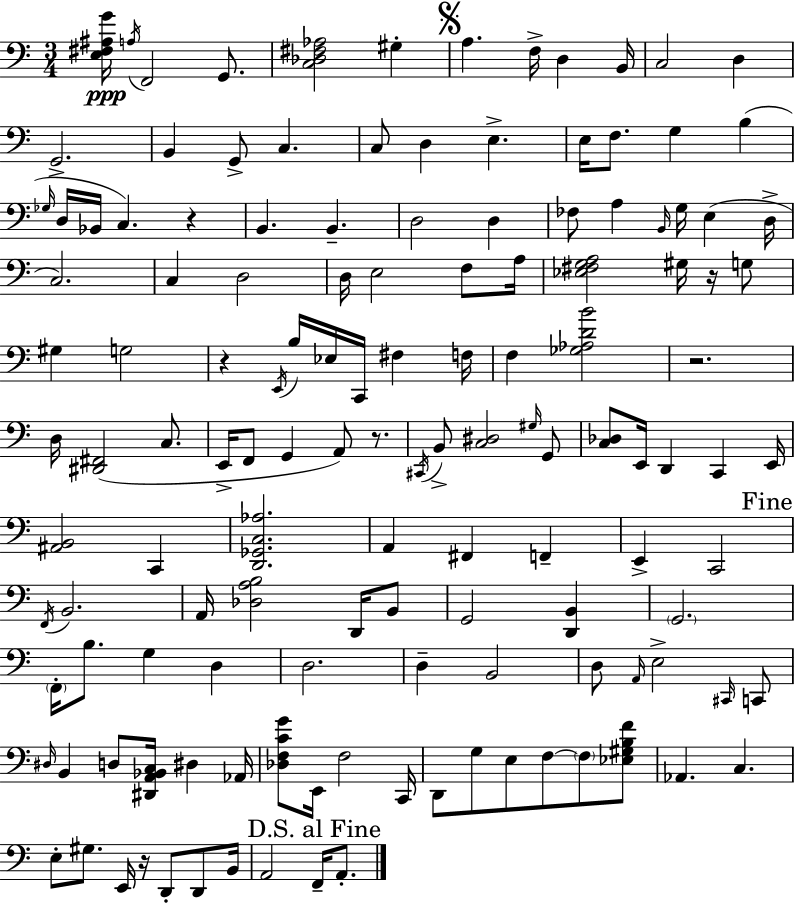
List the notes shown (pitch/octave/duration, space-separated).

[E3,F#3,A#3,G4]/s {A3/s} F2/h G2/e. [C3,Db3,F#3,Ab3]/h G#3/q A3/q. F3/s D3/q B2/s C3/h D3/q G2/h. B2/q G2/e C3/q. C3/e D3/q E3/q. E3/s F3/e. G3/q B3/q {Gb3/s} D3/s Bb2/s C3/q. R/q B2/q. B2/q. D3/h D3/q Fb3/e A3/q {B2/s} G3/s E3/q D3/s C3/h. C3/q D3/h D3/s E3/h F3/e A3/s [Eb3,F#3,G3,A3]/h G#3/s R/s G3/e G#3/q G3/h R/q {E2/s} B3/s Eb3/s C2/s F#3/q F3/s F3/q [Gb3,Ab3,D4,B4]/h R/h. D3/s [D#2,F#2]/h C3/e. E2/s F2/e G2/q A2/e R/e. {C#2/s} B2/e [C3,D#3]/h {G#3/s} G2/e [C3,Db3]/e E2/s D2/q C2/q E2/s [A#2,B2]/h C2/q [D2,Gb2,C3,Ab3]/h. A2/q F#2/q F2/q E2/q C2/h {F2/s} B2/h. A2/s [Db3,A3,B3]/h D2/s B2/e G2/h [D2,B2]/q G2/h. F2/s B3/e. G3/q D3/q D3/h. D3/q B2/h D3/e {A2/s} E3/h {C#2/s} C2/e {D#3/s} B2/q D3/e [D#2,A2,Bb2,C3]/s D#3/q Ab2/s [Db3,F3,C4,G4]/e E2/s F3/h C2/s D2/e G3/e E3/e F3/e F3/e [Eb3,G#3,B3,F4]/e Ab2/q. C3/q. E3/e G#3/e. E2/s R/s D2/e D2/e B2/s A2/h F2/s A2/e.